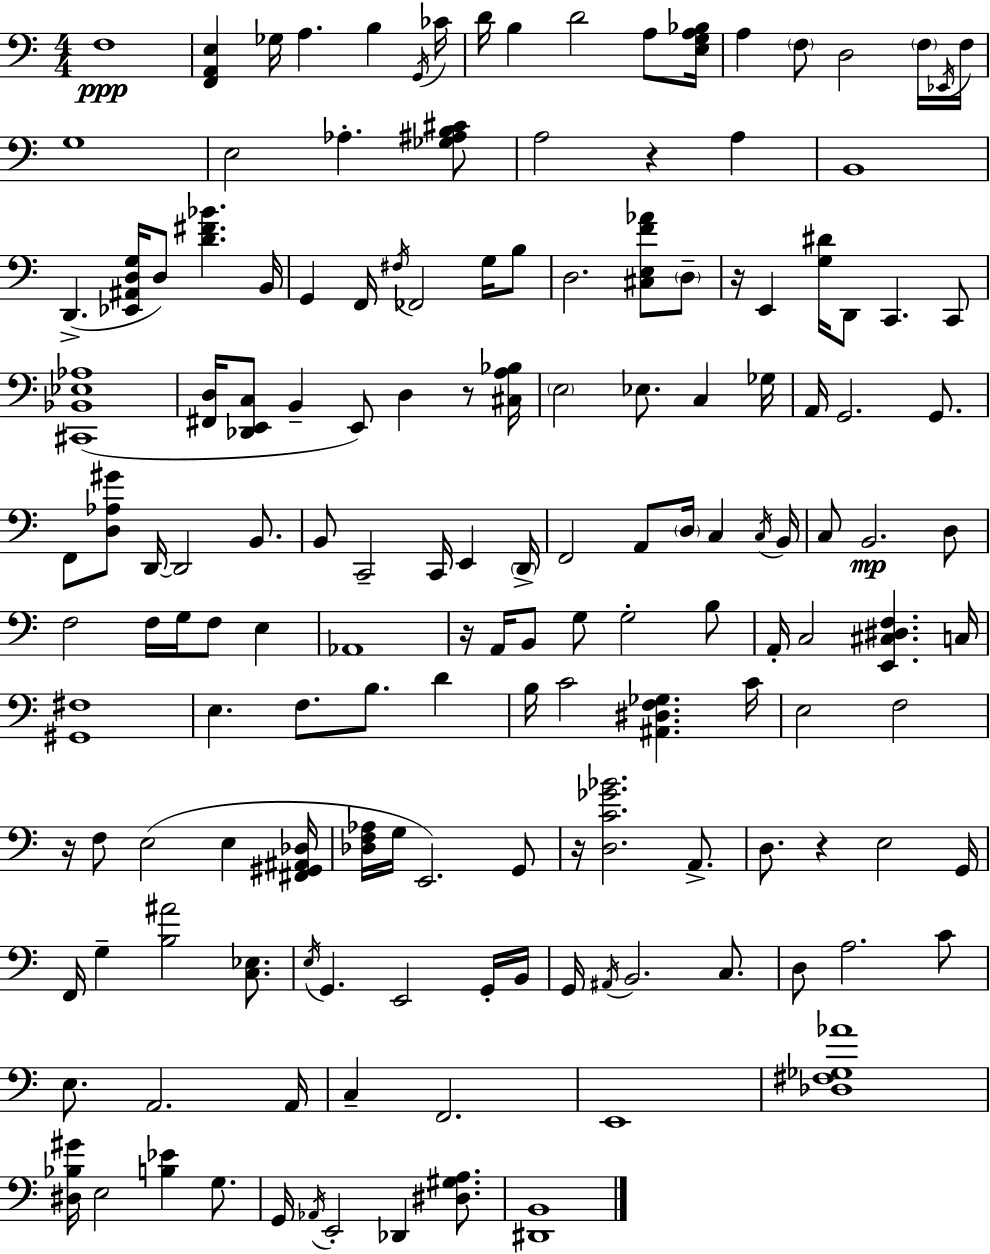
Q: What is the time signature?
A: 4/4